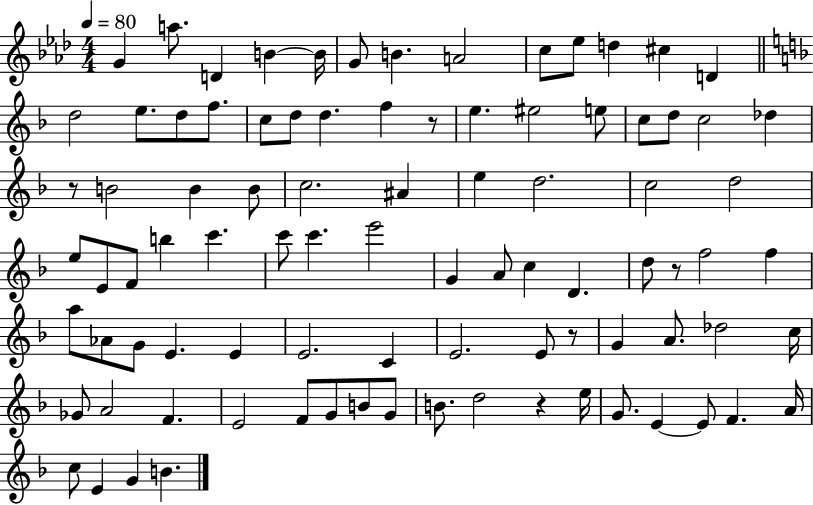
X:1
T:
M:4/4
L:1/8
Q:1/4=80
K:Ab
G2 =a3/2 =D2 =B2- =B/2 | G =B3 =A4 | c e =d2 ^c2 =D2 ||
K:F
d4 e3/2 d f3/2 | c d d3 f2 z | e3 ^e4 =e | c d c4 _d2 |
z =B4 =B2 =B | c6 ^A2 | e2 d6 | c4 d4 |
e E F =b2 c'3 | c' c'3 e'4 | G2 A c2 D3 | d z f4 f2 |
a _A G E3 E2 | E6 C2 | E6 E z | G2 A3/2 _d4 c/2 |
_G A4 F3 | E4 F G =B G | =B3/2 d4 z2 e/2 | G3/2 E2- E F3 A/2 |
c E2 G2 =B3 |]